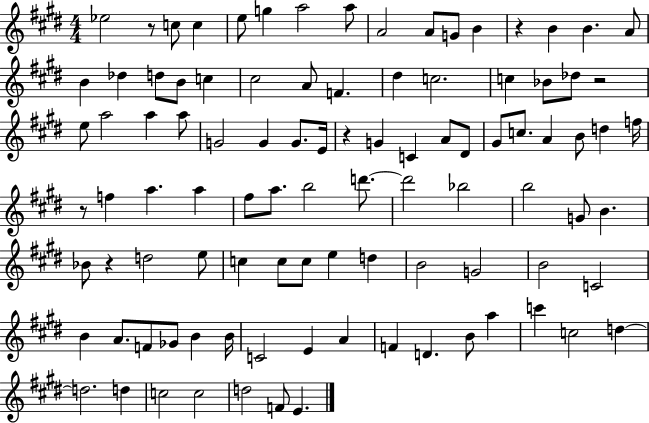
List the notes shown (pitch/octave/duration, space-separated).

Eb5/h R/e C5/e C5/q E5/e G5/q A5/h A5/e A4/h A4/e G4/e B4/q R/q B4/q B4/q. A4/e B4/q Db5/q D5/e B4/e C5/q C#5/h A4/e F4/q. D#5/q C5/h. C5/q Bb4/e Db5/e R/h E5/e A5/h A5/q A5/e G4/h G4/q G4/e. E4/s R/q G4/q C4/q A4/e D#4/e G#4/e C5/e. A4/q B4/e D5/q F5/s R/e F5/q A5/q. A5/q F#5/e A5/e. B5/h D6/e. D6/h Bb5/h B5/h G4/e B4/q. Bb4/e R/q D5/h E5/e C5/q C5/e C5/e E5/q D5/q B4/h G4/h B4/h C4/h B4/q A4/e. F4/e Gb4/e B4/q B4/s C4/h E4/q A4/q F4/q D4/q. B4/e A5/q C6/q C5/h D5/q D5/h. D5/q C5/h C5/h D5/h F4/e E4/q.